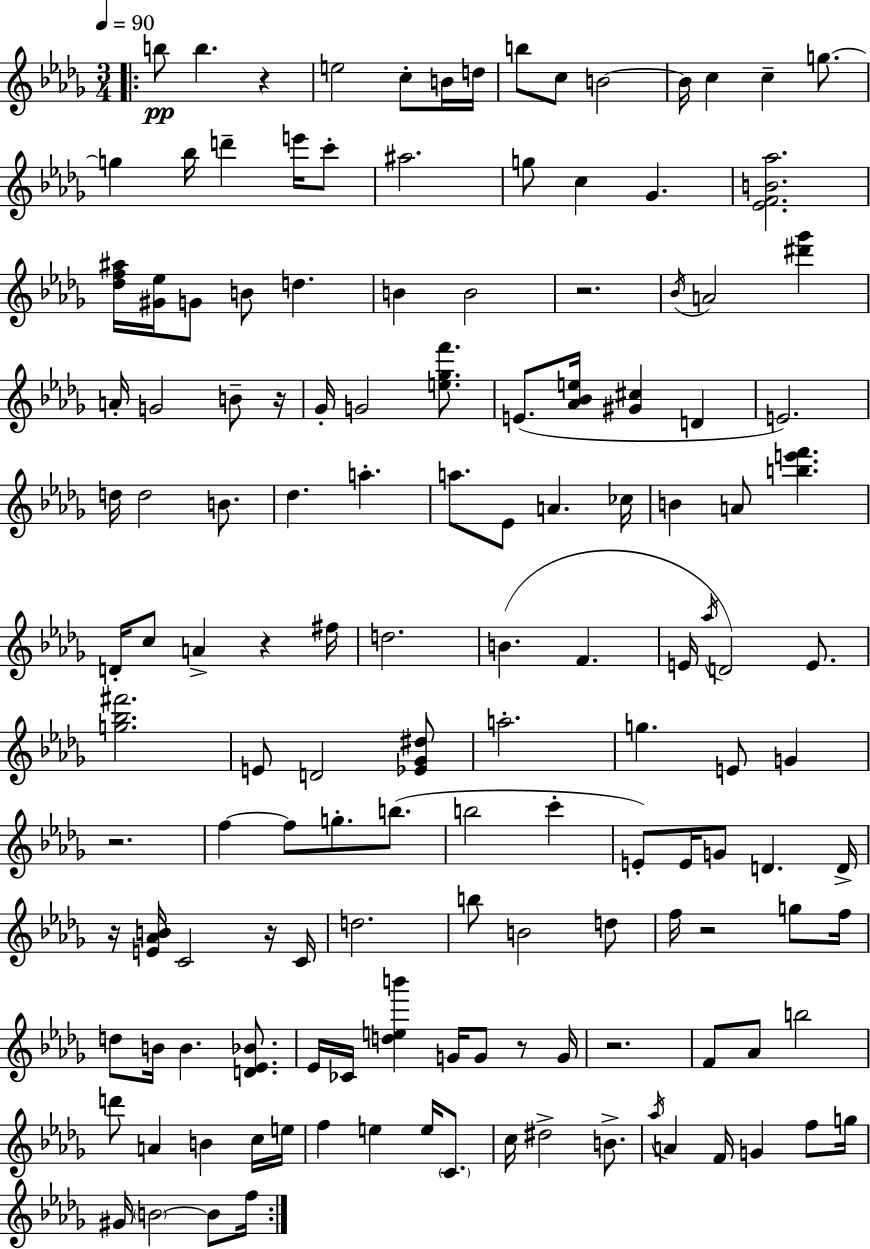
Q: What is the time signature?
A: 3/4